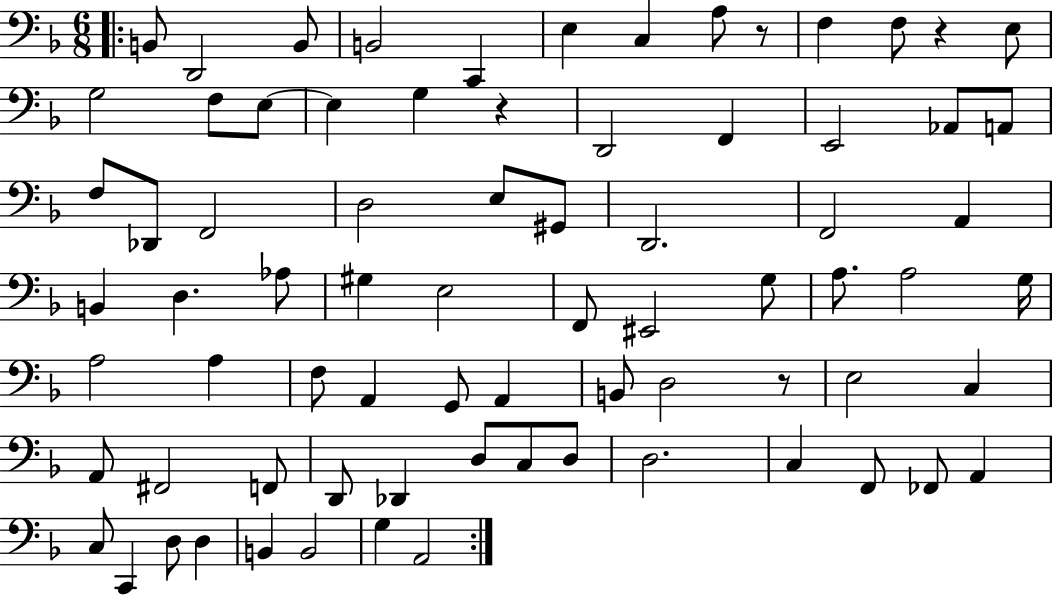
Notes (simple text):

B2/e D2/h B2/e B2/h C2/q E3/q C3/q A3/e R/e F3/q F3/e R/q E3/e G3/h F3/e E3/e E3/q G3/q R/q D2/h F2/q E2/h Ab2/e A2/e F3/e Db2/e F2/h D3/h E3/e G#2/e D2/h. F2/h A2/q B2/q D3/q. Ab3/e G#3/q E3/h F2/e E#2/h G3/e A3/e. A3/h G3/s A3/h A3/q F3/e A2/q G2/e A2/q B2/e D3/h R/e E3/h C3/q A2/e F#2/h F2/e D2/e Db2/q D3/e C3/e D3/e D3/h. C3/q F2/e Fb2/e A2/q C3/e C2/q D3/e D3/q B2/q B2/h G3/q A2/h